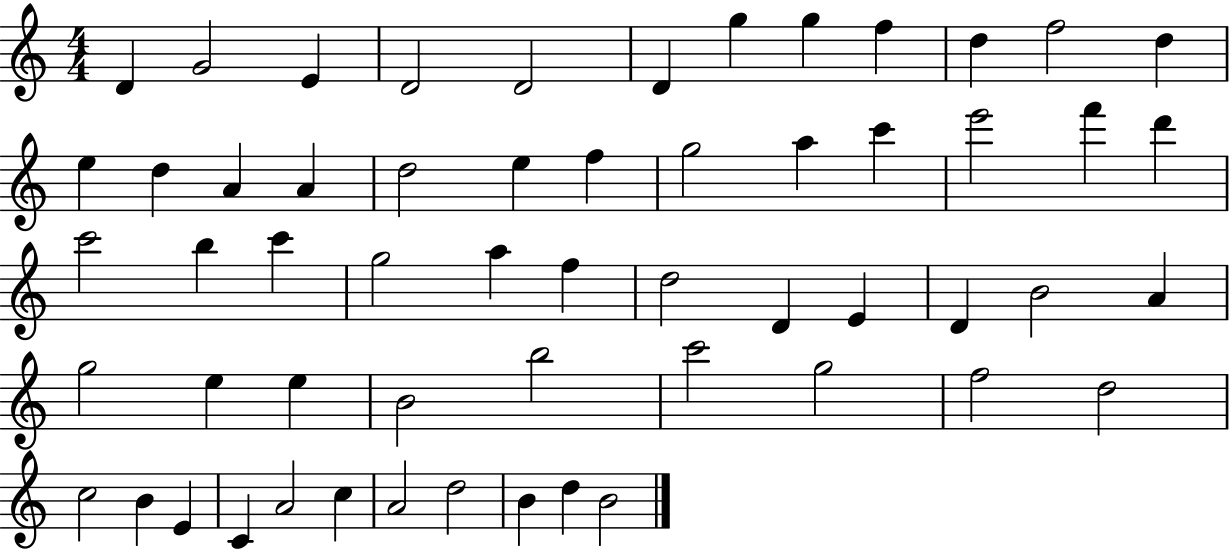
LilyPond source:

{
  \clef treble
  \numericTimeSignature
  \time 4/4
  \key c \major
  d'4 g'2 e'4 | d'2 d'2 | d'4 g''4 g''4 f''4 | d''4 f''2 d''4 | \break e''4 d''4 a'4 a'4 | d''2 e''4 f''4 | g''2 a''4 c'''4 | e'''2 f'''4 d'''4 | \break c'''2 b''4 c'''4 | g''2 a''4 f''4 | d''2 d'4 e'4 | d'4 b'2 a'4 | \break g''2 e''4 e''4 | b'2 b''2 | c'''2 g''2 | f''2 d''2 | \break c''2 b'4 e'4 | c'4 a'2 c''4 | a'2 d''2 | b'4 d''4 b'2 | \break \bar "|."
}